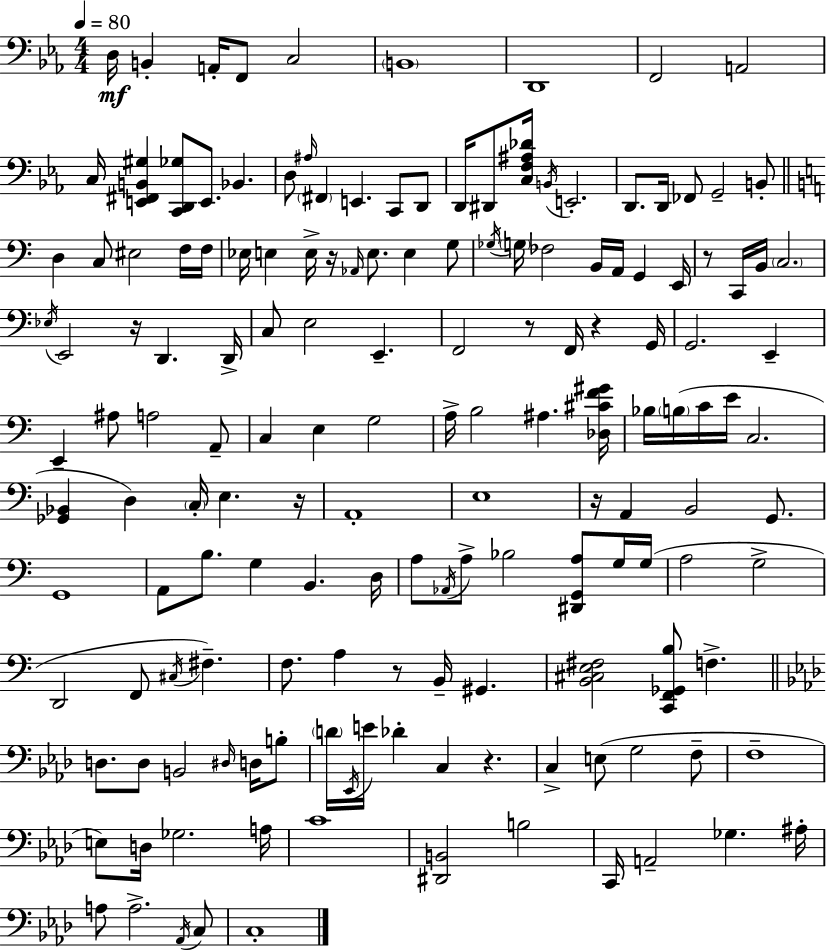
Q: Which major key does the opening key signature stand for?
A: Eb major